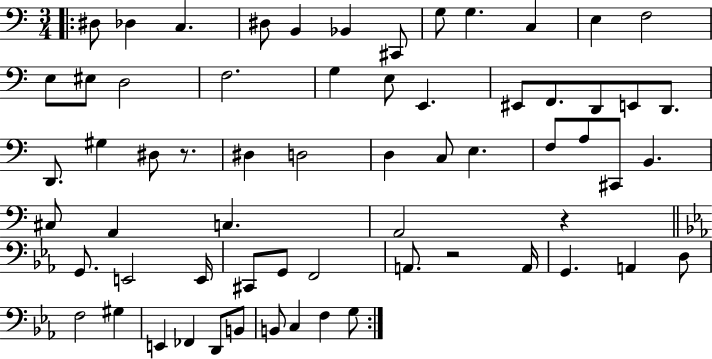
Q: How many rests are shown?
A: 3